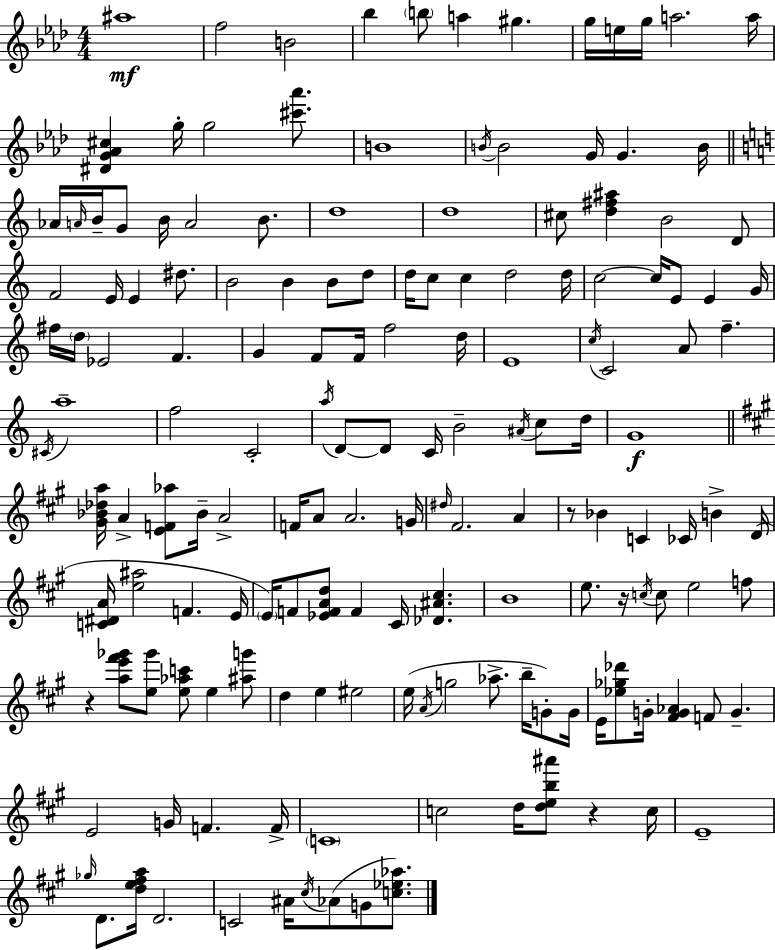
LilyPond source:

{
  \clef treble
  \numericTimeSignature
  \time 4/4
  \key aes \major
  ais''1\mf | f''2 b'2 | bes''4 \parenthesize b''8 a''4 gis''4. | g''16 e''16 g''16 a''2. a''16 | \break <dis' g' aes' cis''>4 g''16-. g''2 <cis''' aes'''>8. | b'1 | \acciaccatura { b'16 } b'2 g'16 g'4. b'16 | \bar "||" \break \key c \major aes'16 \grace { a'16 } b'16-- g'8 b'16 a'2 b'8. | d''1 | d''1 | cis''8 <d'' fis'' ais''>4 b'2 d'8 | \break f'2 e'16 e'4 dis''8. | b'2 b'4 b'8 d''8 | d''16 c''8 c''4 d''2 d''16 | c''2~ c''16 e'8 e'4 g'16 | \break fis''16 \parenthesize d''16 ees'2 f'4. | g'4 f'8 f'16 f''2 d''16 | e'1 | \acciaccatura { c''16 } c'2 a'8 f''4.-- | \break \acciaccatura { cis'16 } a''1-- | f''2 c'2-. | \acciaccatura { a''16 } d'8~ d'8 c'16 b'2-- \acciaccatura { ais'16 } c''8 d''16 | g'1\f | \break \bar "||" \break \key a \major <gis' bes' des'' a''>16 a'4-> <e' f' aes''>8 bes'16-- a'2-> | f'16 a'8 a'2. g'16 | \grace { dis''16 } fis'2. a'4 | r8 bes'4 c'4 ces'16 b'4-> d'16( | \break <c' dis' a'>16 <e'' ais''>2 f'4. e'16 | \parenthesize e'16) f'8 <ees' f' a' d''>8 f'4 cis'16 <des' ais' cis''>4. | b'1 | e''8. r16 \acciaccatura { c''16 } c''8 e''2 f''8 | \break r4 <a'' e''' fis''' ges'''>8 <e'' ges'''>8 <e'' aes'' c'''>8 e''4 <ais'' g'''>8 | d''4 e''4 eis''2 | e''16( \acciaccatura { a'16 } g''2 aes''8.-> b''16-- g'8-.) g'16 | e'16 <ees'' ges'' des'''>8 g'16-. <fis' g' aes'>4 f'8 g'4.-- | \break e'2 g'16 f'4. f'16-> | \parenthesize c'1 | c''2 d''16 <d'' e'' b'' ais'''>8 r4 c''16 | e'1-- | \break \grace { ges''16 } d'8. <d'' e'' fis'' a''>16 d'2. | c'2 ais'16 \acciaccatura { cis''16 }( aes'8 g'8 <c'' ees'' aes''>8.) | \bar "|."
}